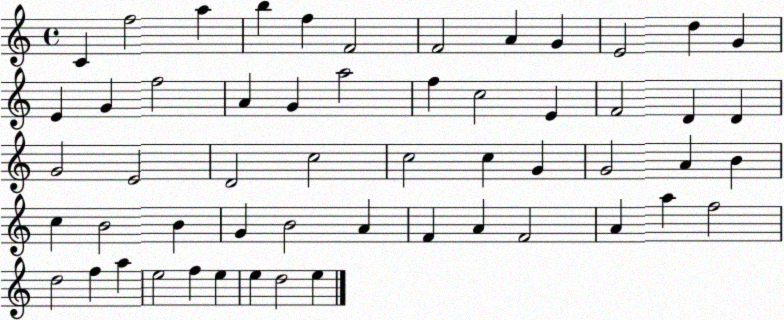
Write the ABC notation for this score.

X:1
T:
M:C
L:1/8
K:C
C2 f4 a2 | b2 f2 F4 | F4 A2 G2 | E4 d2 G2 |
E2 G2 f4 | A2 G2 a4 | f2 c4 E2 | F4 D2 D2 |
G4 E4 | D4 c4 | c4 c2 G2 | G4 A2 B2 |
c2 B4 B2 | G2 B4 A2 | F2 A2 F4 | A2 a2 f4 |
d4 f2 a2 | e4 f2 e2 | e2 d4 e2 |]